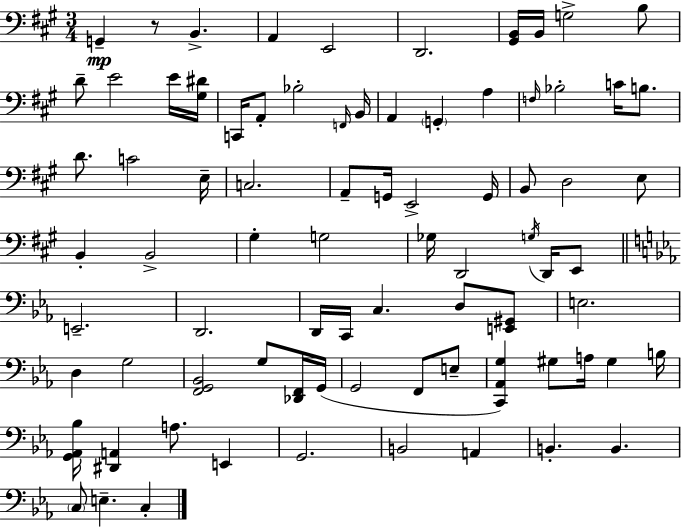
X:1
T:
M:3/4
L:1/8
K:A clef=bass
!mp!!tenuto!=G,,2 z !accent!B,,3 | A,,2 E,,4 | D,,6 | [G,,B,,]/2 B,,/2 !accent!=G,4 B, |
!tenuto!D E4 E/2 [G,^D]/2 | =C,,/2 .A,, ._B,4 {=F,,/2} =B,,/2 | A,,2 .=G,,2 A,2 | {=F,/2} ._B,4 =C/2 =B,3/2 |
D3/2 =C4 !tenuto!E,/2 | =C,6 | !tenuto!A,, =G,,/2 !accent!E,,4 =G,,/2 | B,, D,4 E, |
.B,,2 !accent!B,,4 | .G,2 =G,4 | _G,/2 D,,4 {/=G,/2} D,,/2 E,, ||
K:Eb clef=bass
!tenuto!=E,,6 | D,,6 | D,,/2 C,,/2 C,3 D, [=E,,^G,,] | =E,6 |
D,2 G,4 | [F,,G,,B,,]4 G, [_D,,F,,]/2 (G,,/2 | G,,4 F,, !tenuto!=E, | [C,,A,,G,]2) ^G, =A,/2 ^G,2 =B,/2 |
[G,,A,,B,]/2 [^D,,=A,,]2 =A,3/2 =E,,2 | G,,6 | =B,,4 =A,,2 | .=B,,3 =B,,3 |
C, !tenuto!=E,3 .C,2 |]